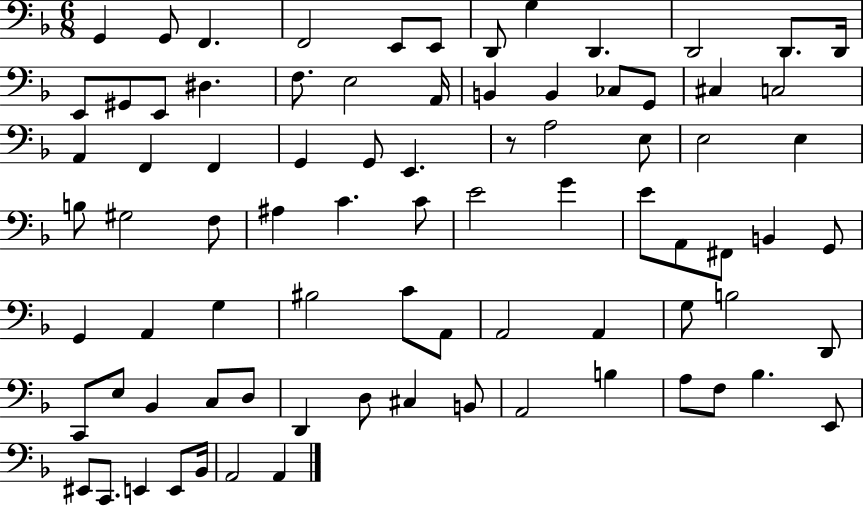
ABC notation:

X:1
T:
M:6/8
L:1/8
K:F clef=bass
G,,2 G,, F,,3 | F,,4 E,, E,, | D,, G,2 D,,3 | D,,4 D,,3/2 D,,/2 |
E,, ^G,, E,, ^D,3 | F,3/2 E,4 A,,/2 | =B,,2 =B,,2 _C, G,, | ^C,2 =C,4 |
A,,2 F,,2 F,,2 | G,,2 G,, E,,3 | z A,4 E, | E,4 E,2 |
=B, ^G,4 F, | ^A,2 C3 C | E4 G2 | E A,, ^F,, =B,,2 G,, |
G,,2 A,,2 G,2 | ^B,4 C A,, | A,,4 A,,2 | G, =B,4 D,, |
C,, E, B,,2 C, D, | D,,2 D, ^C,2 =B,, | A,,4 =B,2 | A, F, B,3 E,, |
^E,, C,,3/2 =E,,2 =E,, B,,/2 | A,,4 A,,2 |]